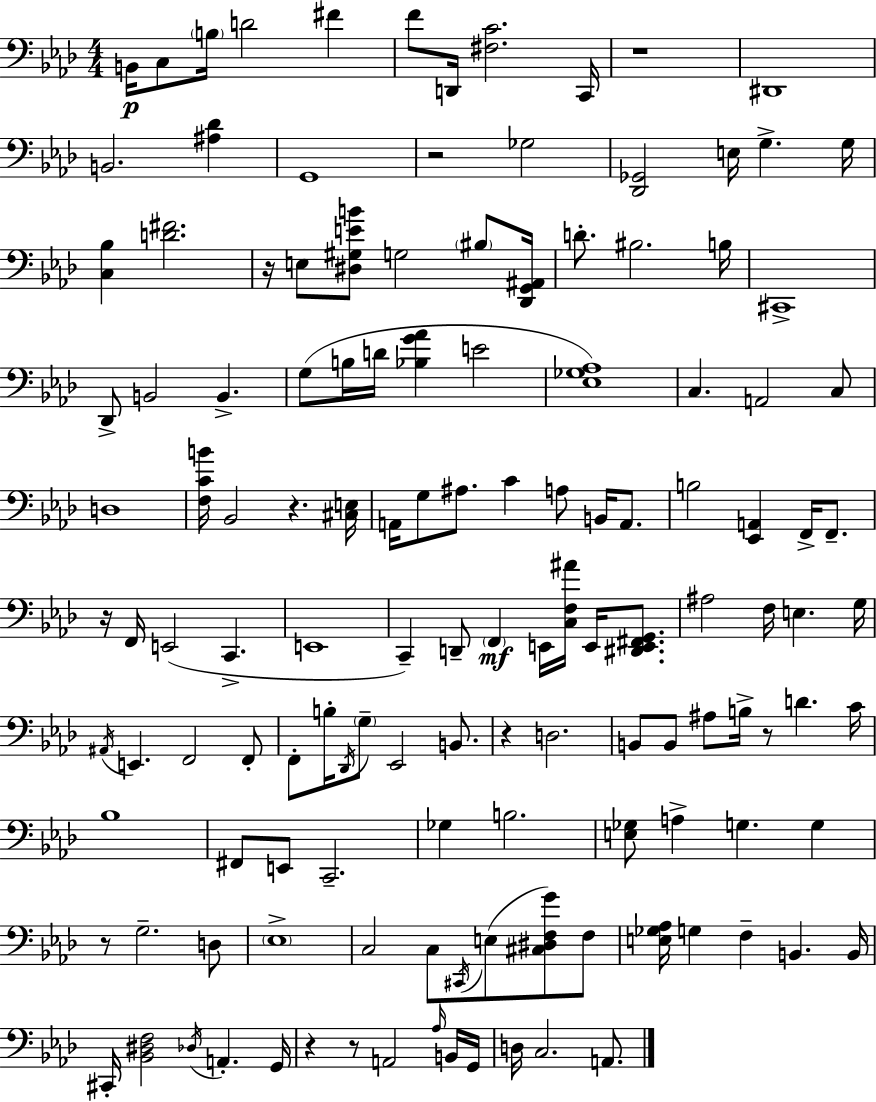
X:1
T:
M:4/4
L:1/8
K:Fm clef=bass
!p!=B,,/2 C, =B,/2 =D4 ^F2 | F =D,,/2 [^F,C]6 C,,/2 | z8 | ^D,,8 |
=B,,6 [^A,D]2 | G,,8 | z4 _G,4 | [D,,_G,,]4 =E,/2 !accent!=G,3 =G,/2 |
[C,B,]2 [=D^F]6 | z/2 =E, [^D,^G,=E=B] =G,4 ^B, [_D,,=G,,^A,,]/2 | .=D3/2 ^B,6 =B,/2 | !accent!^C,,8 |
!accent!D,, =B,,4 !accent!=B,,3 | (G, =B,/2 =D/2 [_B,GA]2 =E4 | [E,_G,A,]8) | C,3 =A,,4 C, |
=D,8 | [F,C=B]/2 _B,,4 z3 [^C,=E,]/2 | =A,,/2 G, ^A,3/2 C2 =A, =B,,/2 =A,,3/2 | =B,4 [E,,=A,,]2 !accent!F,,/2 !tenuto!F,,3/2 |
z/2 F,,/2 (=E,,4 !accent!C,,3 | =E,,8 | !tenuto!C,,2) !tenuto!=D,, !mf!F,,2 =E,,/2 [C,F,^A]/2 =E,,/2 [^D,,=E,,^F,,G,,]3/2 | ^A,4 F,/2 =E,3 G,/2 |
{/^A,,/2} =E,,3 F,,4 .F,, | .F,, .=B,/2 {/D,,/2} !tenuto!G, E,,4 =B,,3/2 | z2 =D,6 | =B,, =B,, ^A, !accent!=B,/2 z =D3 C/2 |
B,8 | ^F,, =E,, !tenuto!C,,6 | _G,2 =B,6 | [=E,_G,] !accent!=A,2 =G,3 =G,2 |
z !tenuto!G,6 =D, | !accent!E,8 | C,4 C, {/^C,,/2} (=E, [^C,^D,F,G]) F, | [=E,_G,A,]/2 =G,2 !tenuto!F,2 =B,,3 =B,,/2 |
.^C,,/2 [B,,^D,F,]4 {/_D,/2} .=A,,3 G,,/2 | z2 z =A,,4 {_A,/2} =B,,/2 G,,/2 | =D,/2 C,6 =A,,3/2 |]